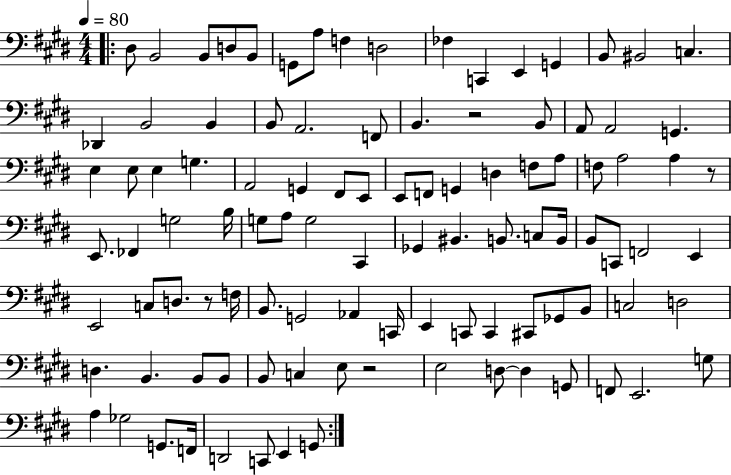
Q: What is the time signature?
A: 4/4